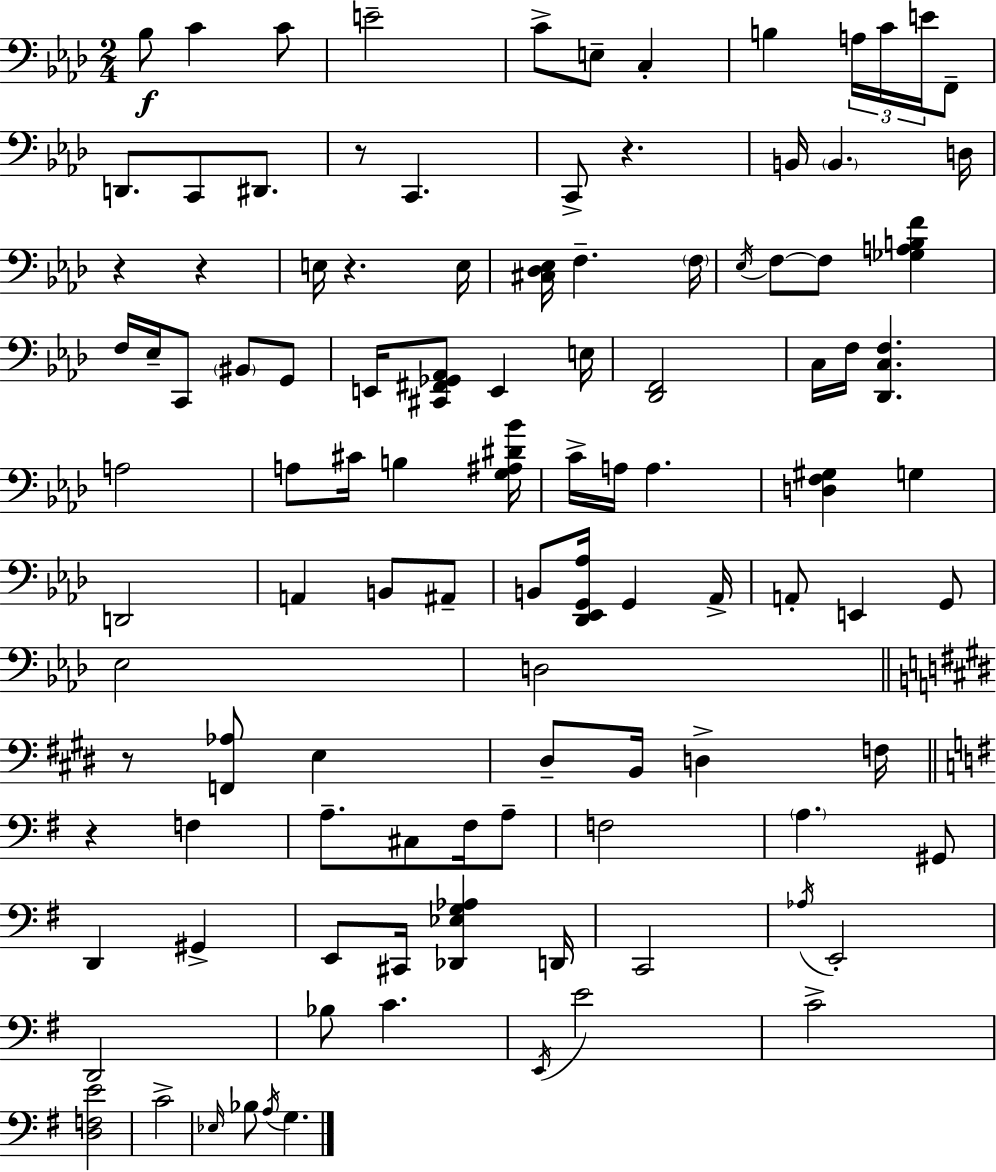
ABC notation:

X:1
T:
M:2/4
L:1/8
K:Fm clef=bass
!f!B, C2 C | !tenuto!=E4 | !accent!C !tenuto!=E, .C,2 | =B,2 (3=A,/2 C/2 =E/2 !tenuto!F,, |
=D,,3/2 C,, ^D,,3/2 | z C,,3 | !accent!C,, z3 | =B,,/2 =B,,3 =D,/2 |
z2 z2 | =E,/2 z3 =E,/2 | [^C,D,E,]/2 !tenuto!F,3 F,/2 | {/E,/2} F,- F, [_G,=A,=B,F]2 |
F,/2 !tenuto!E,/2 C,, ^B,, G,, | =E,,/2 [^C,,^F,,_G,,A,,] =E,,2 =E,/2 | [D,,F,,]4 | C,/2 F,/2 [D,,C,F,]3 |
=A,4 | =A, ^C/2 =B,2 [G,^A,^D_B]/2 | !accent!C/2 =A,/2 =A,3 | [=D,F,^G,]2 =G,2 |
=D,,4 | =A,,2 =B,, !tenuto!^A,, | =B,, [D,,E,,G,,A,]/2 G,,2 !accent!A,,/2 | .=A,, =E,,2 G,, |
E,4 | =D,4 ||
K:E clef=bass
z [=F,,_A,] E,2 | !tenuto!D, B,,/2 !accent!=D,2 =F,/2 ||
K:Em clef=bass
z2 =F,2 | !tenuto!A,3/2 ^C, F,/2 !tenuto!A, | =F,4 | A,3 ^G,, |
D,,2 !accent!^G,,2 | E,, ^C,,/2 [_D,,_E,G,_A,]2 =D,,/2 | C,,4 | {/_A,/2} .E,,4 |
D,,4 | _B, C3 | {/E,,/2} E4 | !accent!C4 |
[D,=F,E]4 | !accent!C4 | {_E,/2} _B, {/A,/2} G,3 |]